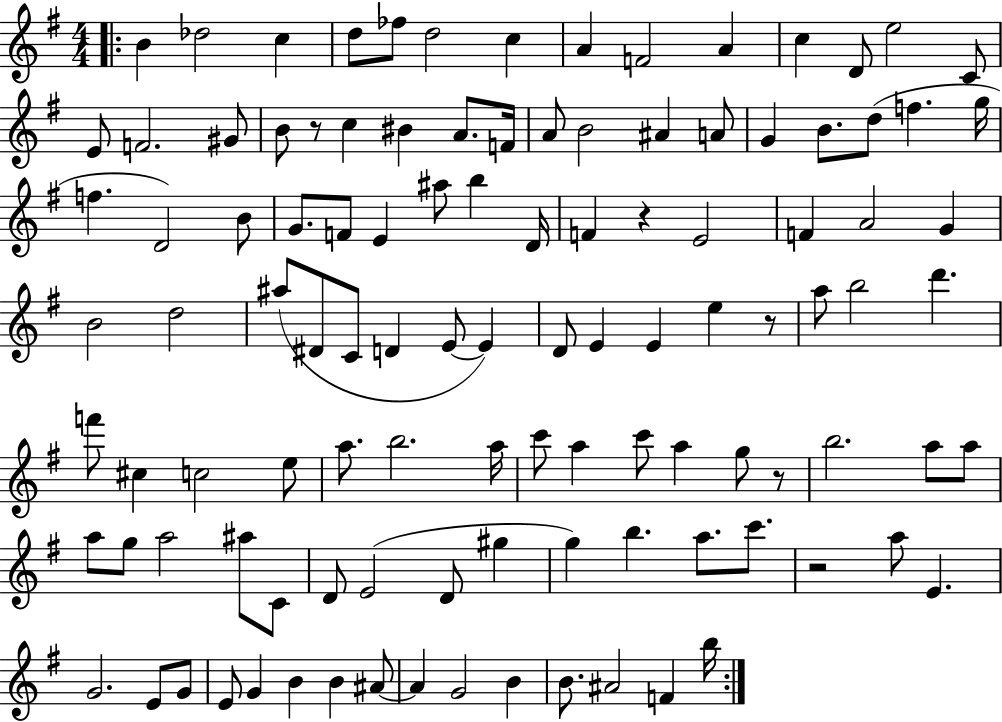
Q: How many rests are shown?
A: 5